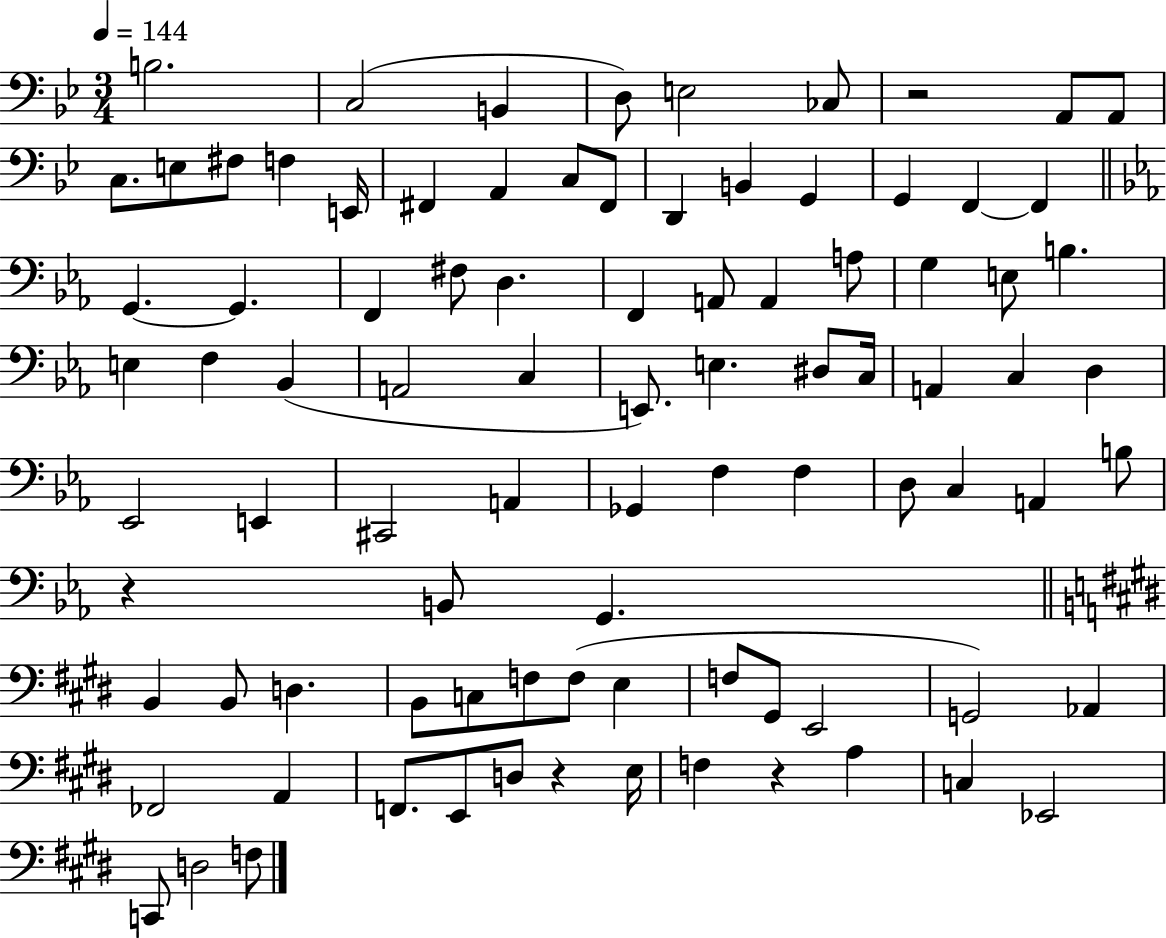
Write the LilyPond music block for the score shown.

{
  \clef bass
  \numericTimeSignature
  \time 3/4
  \key bes \major
  \tempo 4 = 144
  b2. | c2( b,4 | d8) e2 ces8 | r2 a,8 a,8 | \break c8. e8 fis8 f4 e,16 | fis,4 a,4 c8 fis,8 | d,4 b,4 g,4 | g,4 f,4~ f,4 | \break \bar "||" \break \key ees \major g,4.~ g,4. | f,4 fis8 d4. | f,4 a,8 a,4 a8 | g4 e8 b4. | \break e4 f4 bes,4( | a,2 c4 | e,8.) e4. dis8 c16 | a,4 c4 d4 | \break ees,2 e,4 | cis,2 a,4 | ges,4 f4 f4 | d8 c4 a,4 b8 | \break r4 b,8 g,4. | \bar "||" \break \key e \major b,4 b,8 d4. | b,8 c8 f8 f8( e4 | f8 gis,8 e,2 | g,2) aes,4 | \break fes,2 a,4 | f,8. e,8 d8 r4 e16 | f4 r4 a4 | c4 ees,2 | \break c,8 d2 f8 | \bar "|."
}